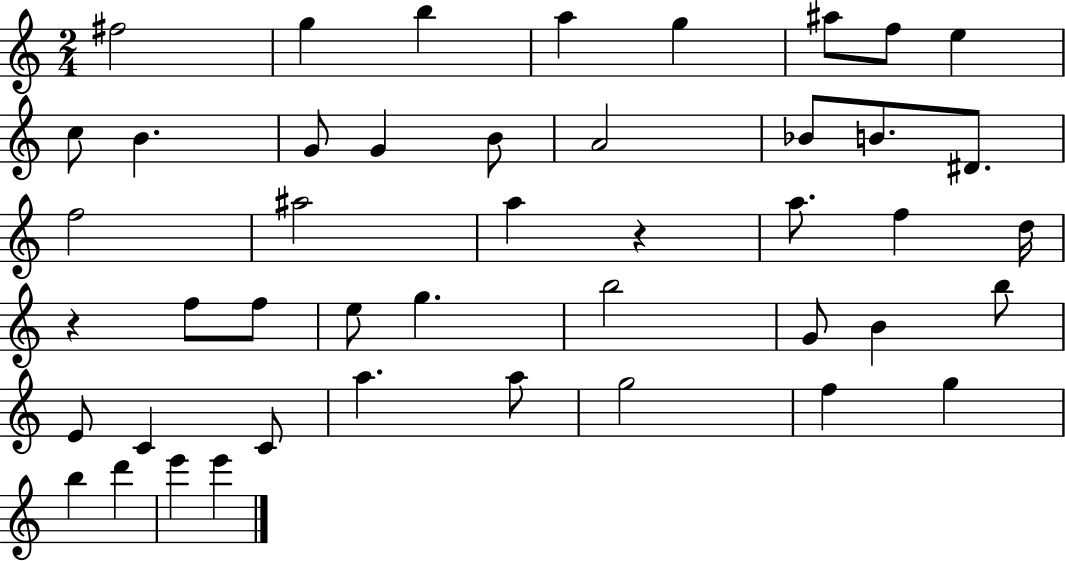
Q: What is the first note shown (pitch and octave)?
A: F#5